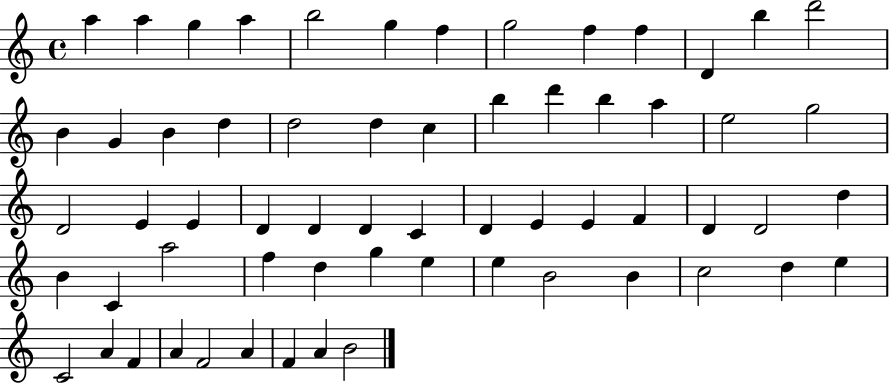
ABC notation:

X:1
T:
M:C
L:1/8
K:C
a2 a2 g2 a2 | b4 g2 f2 | g4 f2 f2 | D2 b2 d'4 |
B2 G2 B2 d2 | d4 d2 c2 | b2 d'2 b2 a2 | e4 g4 |
D4 E2 E2 | D2 D2 D2 C2 | D2 E2 E2 F2 | D2 D4 d2 |
B2 C2 a4 | f2 d2 g2 e2 | e2 B4 B2 | c4 d2 e2 |
C4 A2 F2 | A2 F4 A2 | F2 A2 B4 |]